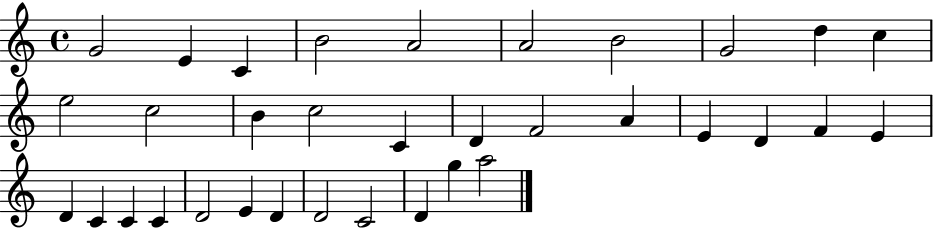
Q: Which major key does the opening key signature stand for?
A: C major